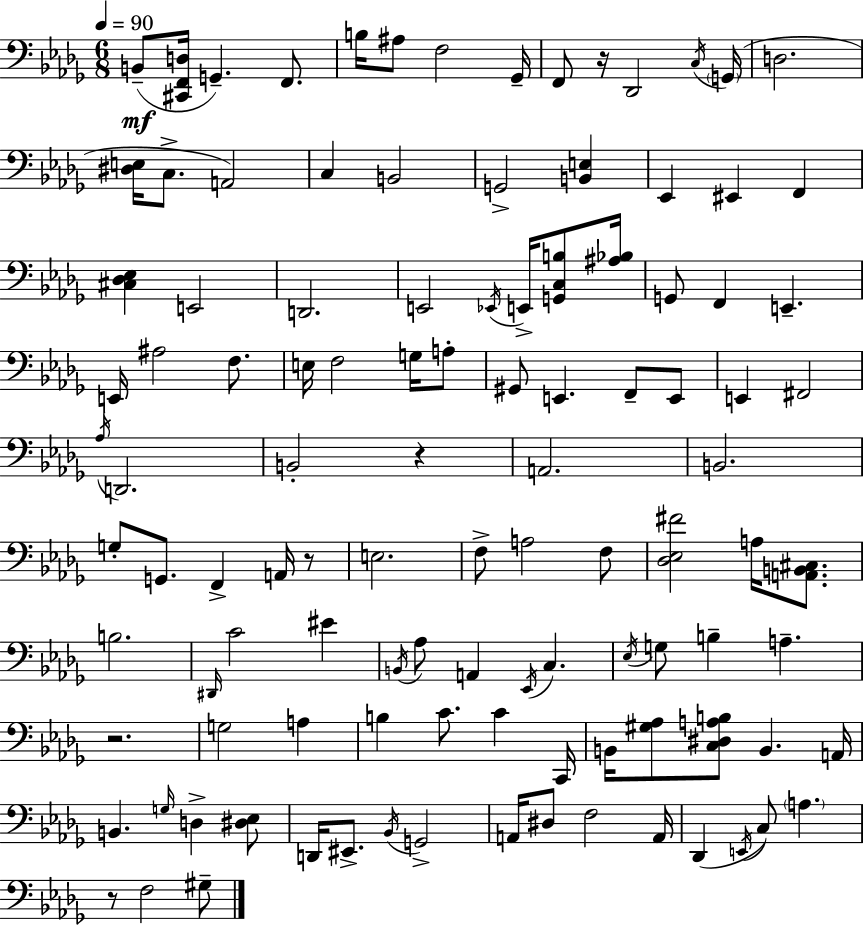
{
  \clef bass
  \numericTimeSignature
  \time 6/8
  \key bes \minor
  \tempo 4 = 90
  b,8--(\mf <cis, f, d>16 g,4.--) f,8. | b16 ais8 f2 ges,16-- | f,8 r16 des,2 \acciaccatura { c16 }( \parenthesize g,16 | d2. | \break <dis e>16 c8.-> a,2) | c4 b,2 | g,2-> <b, e>4 | ees,4 eis,4 f,4 | \break <cis des ees>4 e,2 | d,2. | e,2 \acciaccatura { ees,16 } e,16-> <g, c b>8 <ais bes>16 | g,8 f,4 e,4.-- | \break e,16 ais2 f8. | e16 f2 g16 a8-. | gis,8 e,4. f,8-- e,8 | e,4 fis,2 | \break \acciaccatura { aes16 } d,2. | b,2-. r4 | a,2. | b,2. | \break g8-. g,8. f,4-> a,16 r8 | e2. | f8-> a2 f8 | <des ees fis'>2 a16 <a, b, cis>8. | \break b2. | \grace { dis,16 } c'2 eis'4 | \acciaccatura { b,16 } aes8 a,4 \acciaccatura { ees,16 } c4. | \acciaccatura { ees16 } g8 b4-- a4.-- | \break r2. | g2 a4 | b4 c'8. c'4 c,16 | b,16 <gis aes>8 <c dis a b>8 b,4. a,16 | \break b,4. \grace { g16 } d4-> <dis ees>8 | d,16 eis,8.-> \acciaccatura { bes,16 } g,2-> | a,16 dis8 f2 a,16 | des,4( \acciaccatura { e,16 } c8) \parenthesize a4. | \break r8 f2 gis8-- | \bar "|."
}